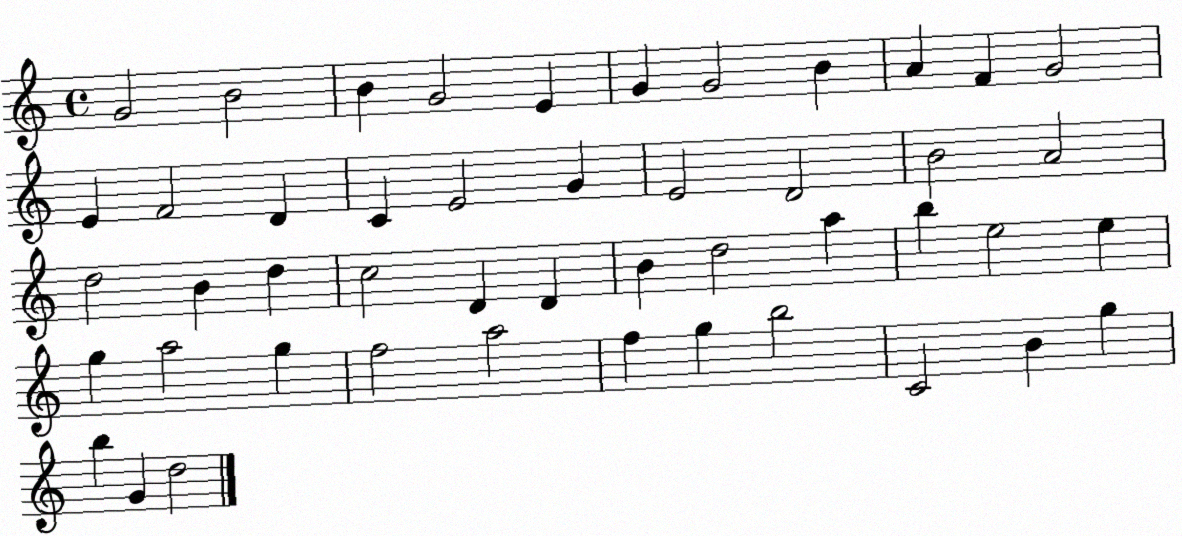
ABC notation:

X:1
T:
M:C
L:1/8
K:C
G4 B4 | B2 G4 E2 | G2 G4 B2 | A2 F2 G4 |
E2 F4 D2 | C2 E4 G2 | E4 D4 | B4 A4 |
d4 B2 d2 | c4 D2 D2 | B2 d4 a2 | b2 e4 e2 |
g2 a4 g2 | f4 a4 | f2 g2 b4 | C4 B2 g2 |
b2 G2 d4 |]